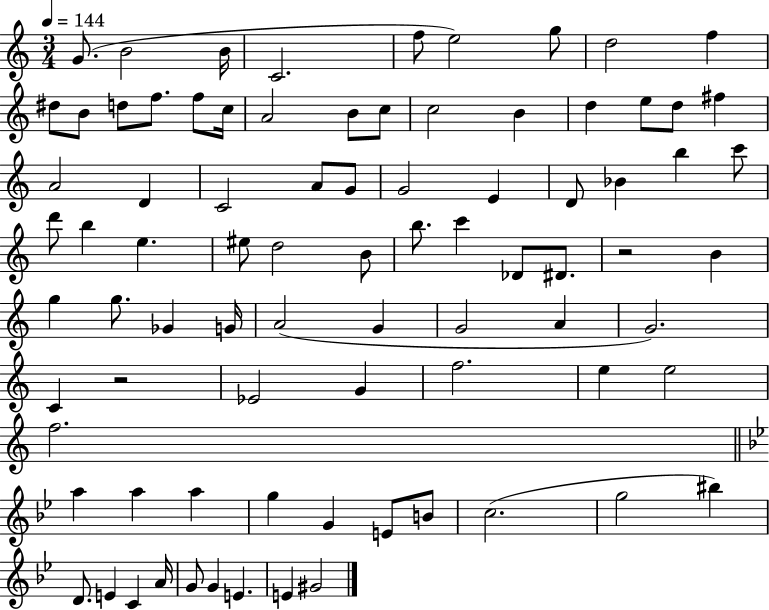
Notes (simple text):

G4/e. B4/h B4/s C4/h. F5/e E5/h G5/e D5/h F5/q D#5/e B4/e D5/e F5/e. F5/e C5/s A4/h B4/e C5/e C5/h B4/q D5/q E5/e D5/e F#5/q A4/h D4/q C4/h A4/e G4/e G4/h E4/q D4/e Bb4/q B5/q C6/e D6/e B5/q E5/q. E#5/e D5/h B4/e B5/e. C6/q Db4/e D#4/e. R/h B4/q G5/q G5/e. Gb4/q G4/s A4/h G4/q G4/h A4/q G4/h. C4/q R/h Eb4/h G4/q F5/h. E5/q E5/h F5/h. A5/q A5/q A5/q G5/q G4/q E4/e B4/e C5/h. G5/h B#5/q D4/e. E4/q C4/q A4/s G4/e G4/q E4/q. E4/q G#4/h